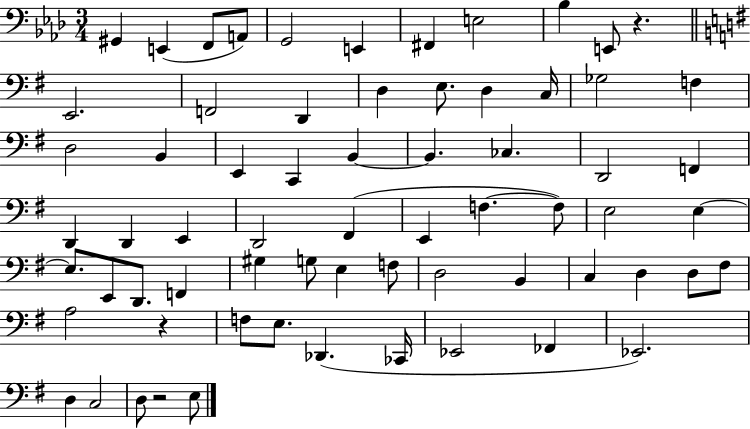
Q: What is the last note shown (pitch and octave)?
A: E3